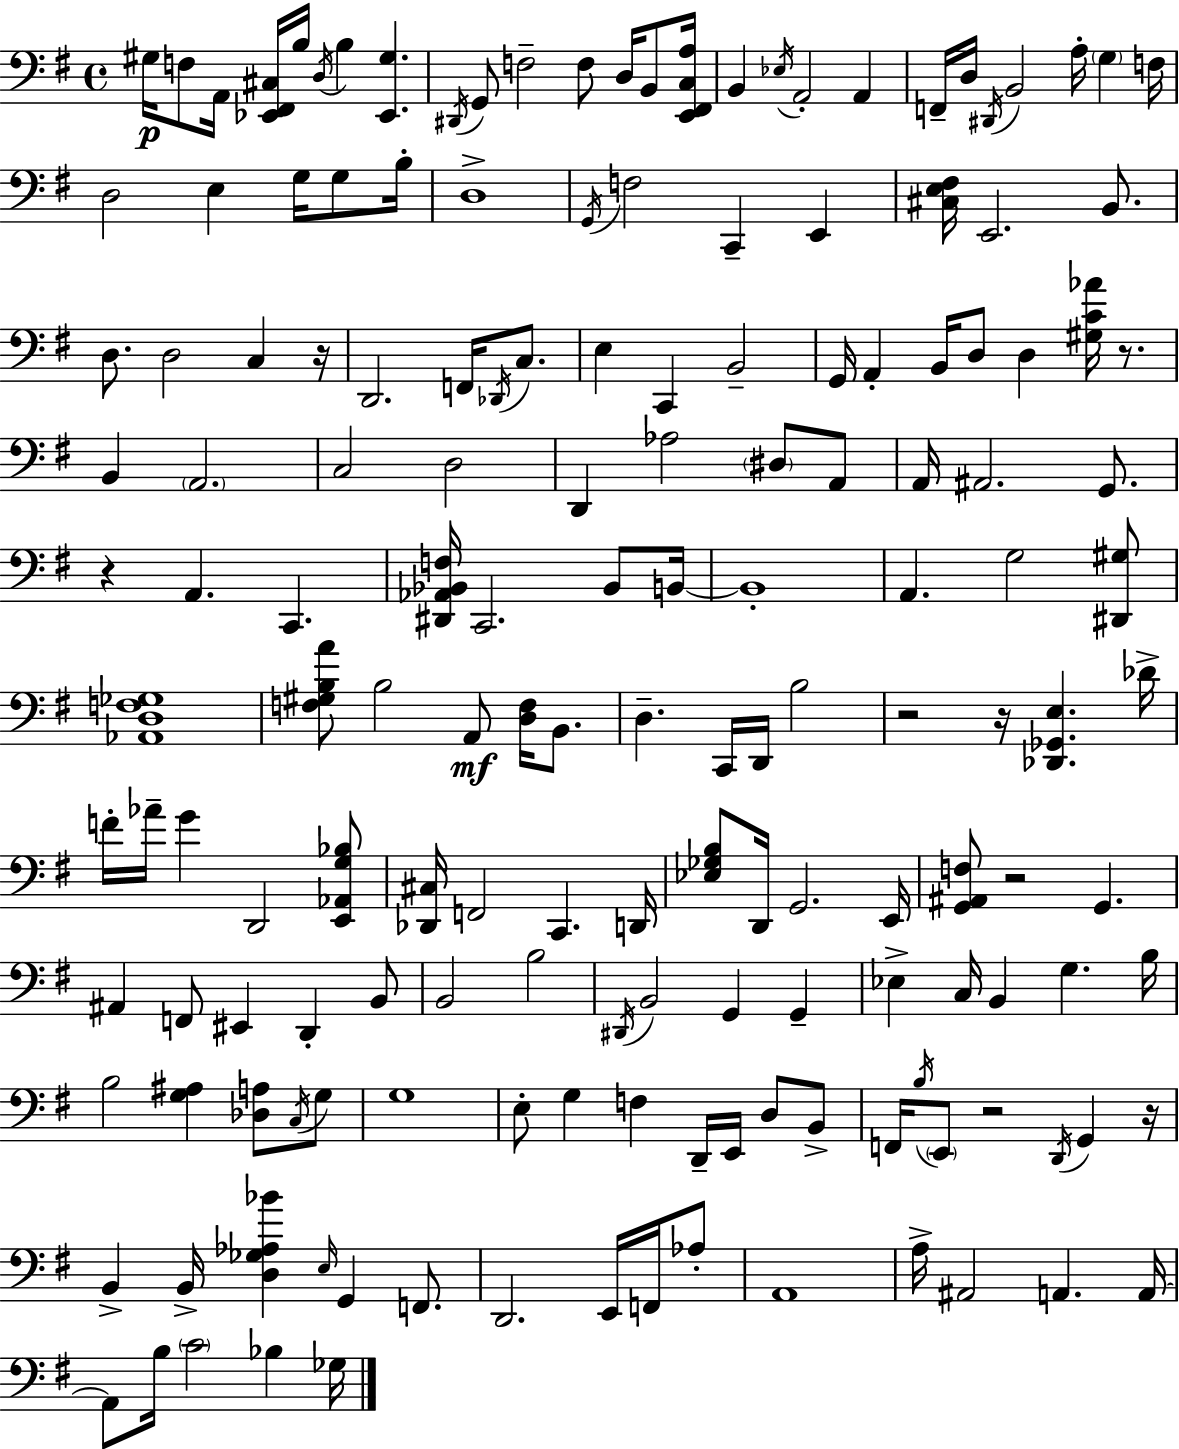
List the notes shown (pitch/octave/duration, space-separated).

G#3/s F3/e A2/s [Eb2,F#2,C#3]/s B3/s {D3/s} B3/q [Eb2,G#3]/q. {D#2/s} G2/e F3/h F3/e D3/s B2/e [E2,F#2,C3,A3]/s B2/q {Eb3/s} A2/h A2/q F2/s D3/s {D#2/s} B2/h A3/s G3/q F3/s D3/h E3/q G3/s G3/e B3/s D3/w {G2/s} F3/h C2/q E2/q [C#3,E3,F#3]/s E2/h. B2/e. D3/e. D3/h C3/q R/s D2/h. F2/s {Db2/s} C3/e. E3/q C2/q B2/h G2/s A2/q B2/s D3/e D3/q [G#3,C4,Ab4]/s R/e. B2/q A2/h. C3/h D3/h D2/q Ab3/h D#3/e A2/e A2/s A#2/h. G2/e. R/q A2/q. C2/q. [D#2,Ab2,Bb2,F3]/s C2/h. Bb2/e B2/s B2/w A2/q. G3/h [D#2,G#3]/e [Ab2,D3,F3,Gb3]/w [F3,G#3,B3,A4]/e B3/h A2/e [D3,F3]/s B2/e. D3/q. C2/s D2/s B3/h R/h R/s [Db2,Gb2,E3]/q. Db4/s F4/s Ab4/s G4/q D2/h [E2,Ab2,G3,Bb3]/e [Db2,C#3]/s F2/h C2/q. D2/s [Eb3,Gb3,B3]/e D2/s G2/h. E2/s [G2,A#2,F3]/e R/h G2/q. A#2/q F2/e E#2/q D2/q B2/e B2/h B3/h {D#2/s} B2/h G2/q G2/q Eb3/q C3/s B2/q G3/q. B3/s B3/h [G3,A#3]/q [Db3,A3]/e {C3/s} G3/e G3/w E3/e G3/q F3/q D2/s E2/s D3/e B2/e F2/s {B3/s} E2/e R/h {D2/s} G2/q R/s B2/q B2/s [D3,Gb3,Ab3,Bb4]/q {E3/s} G2/q F2/e. D2/h. E2/s F2/s Ab3/e A2/w A3/s A#2/h A2/q. A2/s A2/e B3/s C4/h Bb3/q Gb3/s